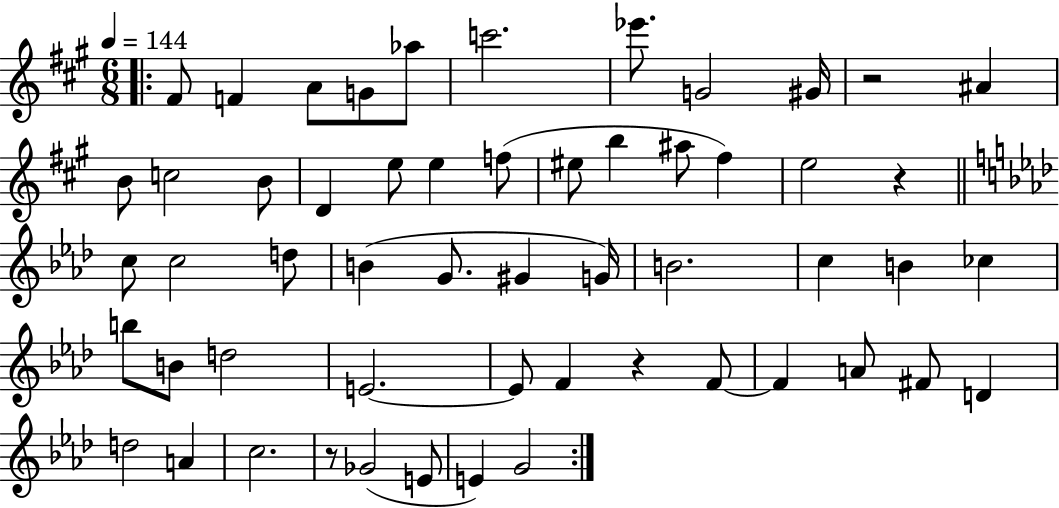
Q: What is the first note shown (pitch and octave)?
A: F#4